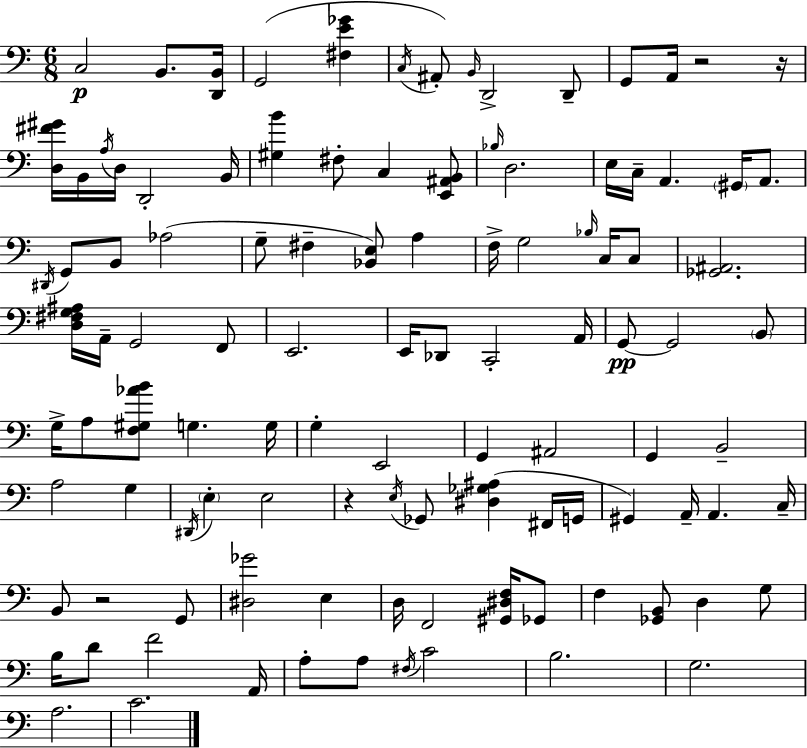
C3/h B2/e. [D2,B2]/s G2/h [F#3,E4,Gb4]/q {C3/s} A#2/e {B2/s} D2/h D2/e G2/e A2/s R/h R/s [D3,F#4,G#4]/s B2/s {A3/s} D3/s D2/h B2/s [G#3,B4]/q F#3/e C3/q [E2,A#2,B2]/e {Bb3/s} D3/h. E3/s C3/s A2/q. G#2/s A2/e. {D#2/s} G2/e B2/e Ab3/h G3/e F#3/q [Bb2,E3]/e A3/q F3/s G3/h {Bb3/s} C3/s C3/e [Gb2,A#2]/h. [D3,F#3,G3,A#3]/s A2/s G2/h F2/e E2/h. E2/s Db2/e C2/h A2/s G2/e G2/h B2/e G3/s A3/e [F3,G#3,Ab4,B4]/e G3/q. G3/s G3/q E2/h G2/q A#2/h G2/q B2/h A3/h G3/q {D#2/s} E3/q E3/h R/q {E3/s} Gb2/e [D#3,Gb3,A#3]/q F#2/s G2/s G#2/q A2/s A2/q. C3/s B2/e R/h G2/e [D#3,Gb4]/h E3/q D3/s F2/h [G#2,D#3,F3]/s Gb2/e F3/q [Gb2,B2]/e D3/q G3/e B3/s D4/e F4/h A2/s A3/e A3/e {F#3/s} C4/h B3/h. G3/h. A3/h. C4/h.